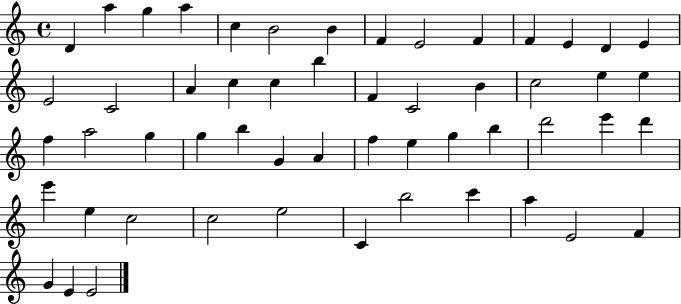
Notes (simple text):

D4/q A5/q G5/q A5/q C5/q B4/h B4/q F4/q E4/h F4/q F4/q E4/q D4/q E4/q E4/h C4/h A4/q C5/q C5/q B5/q F4/q C4/h B4/q C5/h E5/q E5/q F5/q A5/h G5/q G5/q B5/q G4/q A4/q F5/q E5/q G5/q B5/q D6/h E6/q D6/q E6/q E5/q C5/h C5/h E5/h C4/q B5/h C6/q A5/q E4/h F4/q G4/q E4/q E4/h